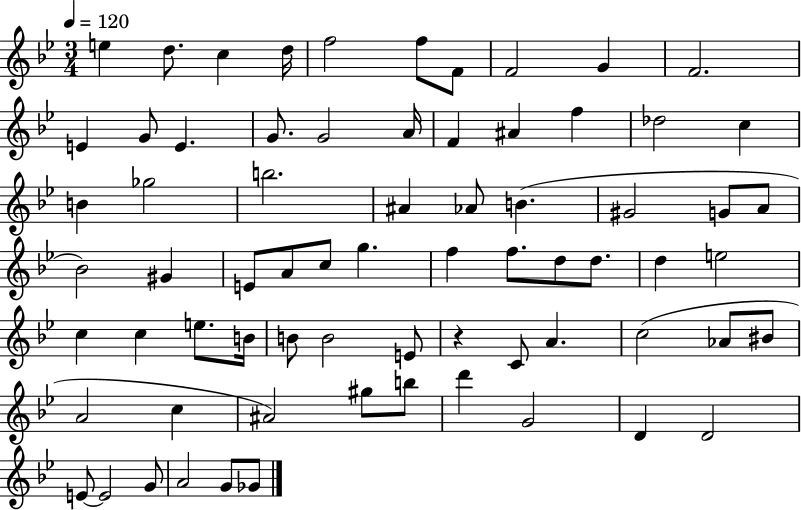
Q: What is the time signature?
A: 3/4